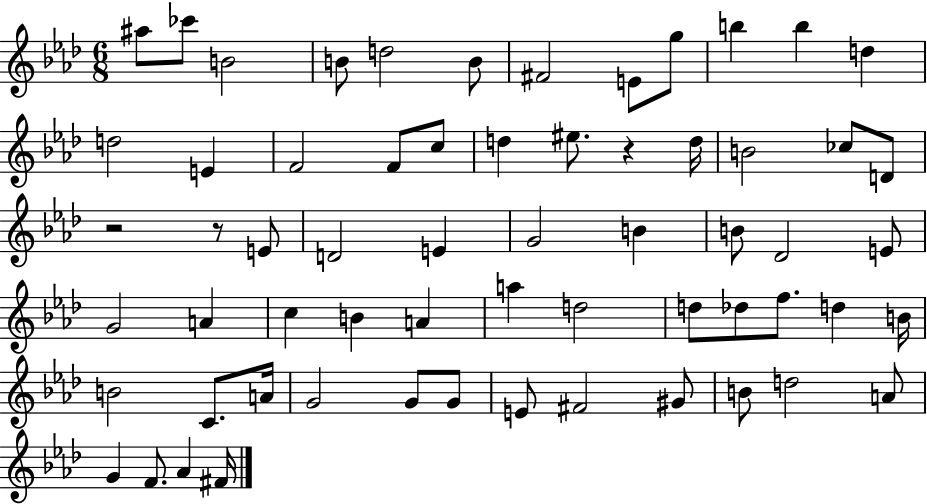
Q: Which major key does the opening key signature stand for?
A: Ab major